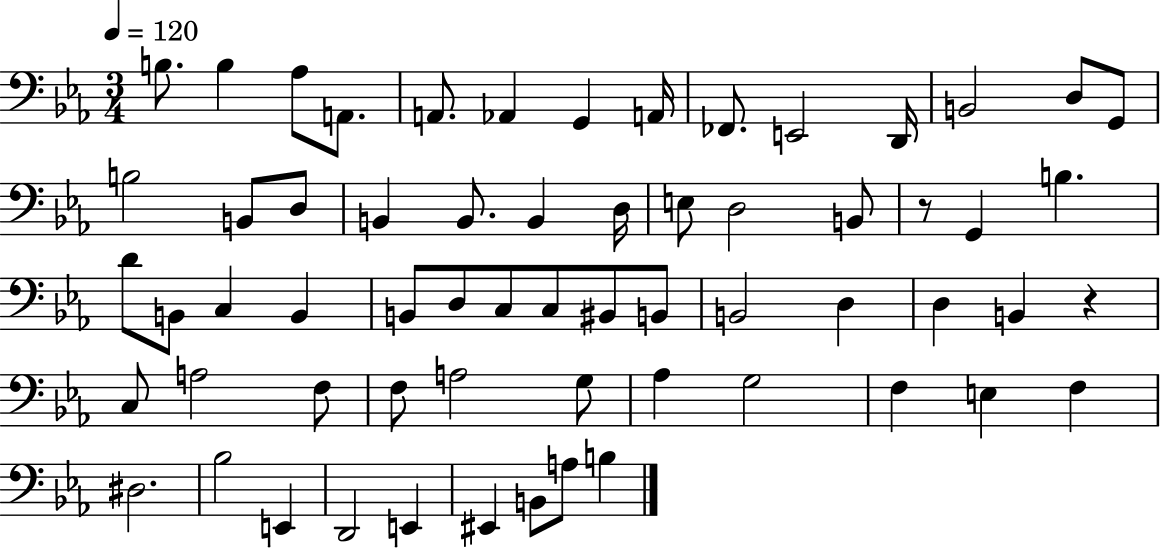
B3/e. B3/q Ab3/e A2/e. A2/e. Ab2/q G2/q A2/s Fb2/e. E2/h D2/s B2/h D3/e G2/e B3/h B2/e D3/e B2/q B2/e. B2/q D3/s E3/e D3/h B2/e R/e G2/q B3/q. D4/e B2/e C3/q B2/q B2/e D3/e C3/e C3/e B#2/e B2/e B2/h D3/q D3/q B2/q R/q C3/e A3/h F3/e F3/e A3/h G3/e Ab3/q G3/h F3/q E3/q F3/q D#3/h. Bb3/h E2/q D2/h E2/q E#2/q B2/e A3/e B3/q